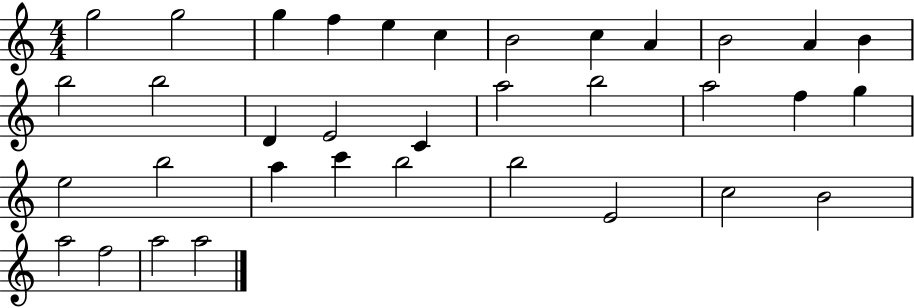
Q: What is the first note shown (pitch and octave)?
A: G5